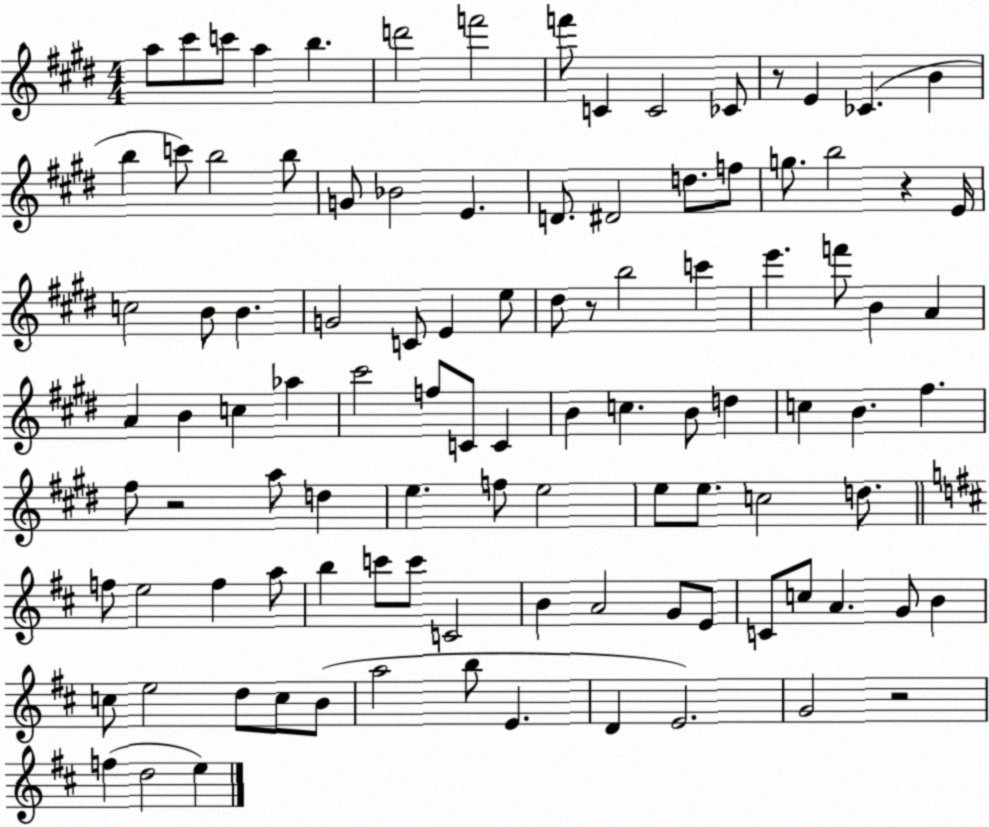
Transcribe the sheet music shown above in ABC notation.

X:1
T:
M:4/4
L:1/8
K:E
a c' =c' a2 b3 | =d'4 =f'4 | =f' =C2 =C4 _C | z E2 (_C3 B2 |
b2 =c') b4 b | =G _B4 E3 | =D3/2 ^D4 =d3/2 =f | =g3/2 b4 z2 E/2 |
=c4 B B3 | =G4 =C E2 e | d z b4 =c'2 | e'3 =f' B2 A2 |
A2 B2 =c2 _a2 | c'4 =f =C =C2 | B2 =c3 B =d2 | =c2 B3 f3 |
f z4 a =d2 | e3 =f e4 | e e3/2 =c4 =d3/2 ||
K:D
=f e4 =f2 a | b2 =c' =c' =C4 | B2 A4 G E | =C =c A3 G B2 |
=c e4 d =c (B | a4 b E3 | D2 E6) | G4 z4 |
(=f2 d4 e2) |]